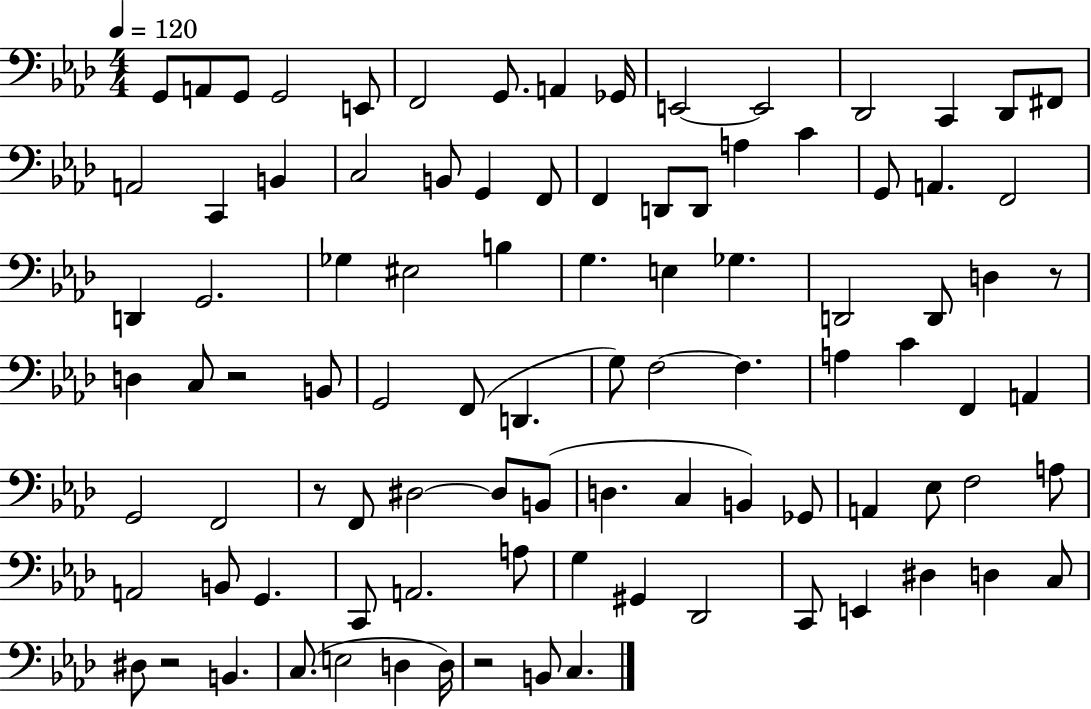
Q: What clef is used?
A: bass